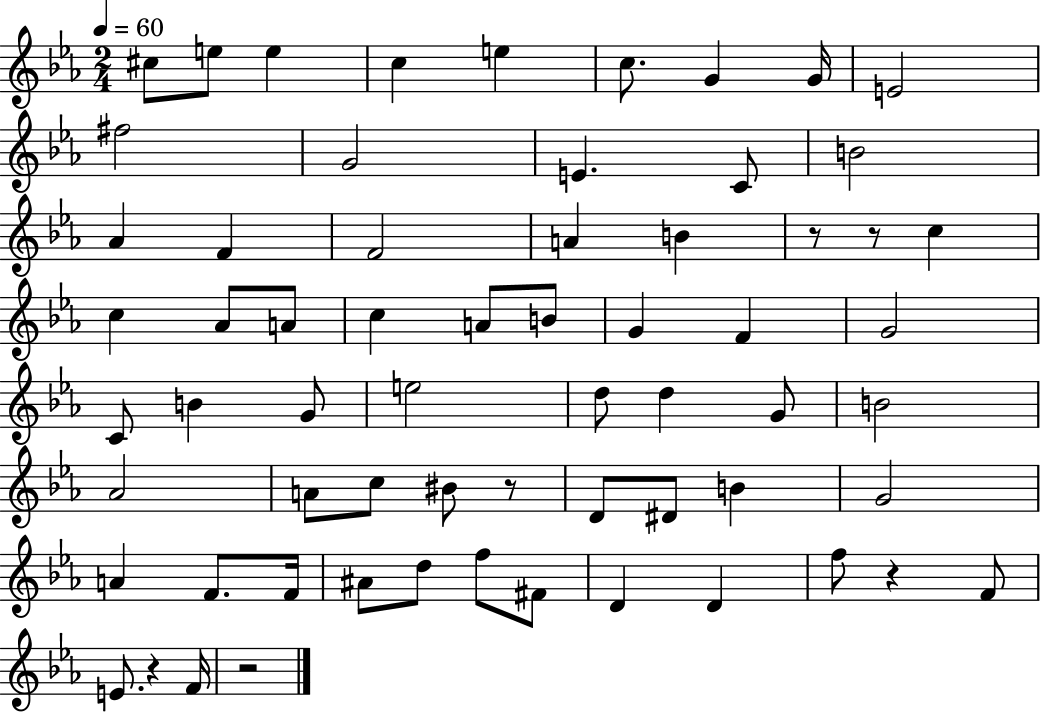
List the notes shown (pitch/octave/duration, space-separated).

C#5/e E5/e E5/q C5/q E5/q C5/e. G4/q G4/s E4/h F#5/h G4/h E4/q. C4/e B4/h Ab4/q F4/q F4/h A4/q B4/q R/e R/e C5/q C5/q Ab4/e A4/e C5/q A4/e B4/e G4/q F4/q G4/h C4/e B4/q G4/e E5/h D5/e D5/q G4/e B4/h Ab4/h A4/e C5/e B#4/e R/e D4/e D#4/e B4/q G4/h A4/q F4/e. F4/s A#4/e D5/e F5/e F#4/e D4/q D4/q F5/e R/q F4/e E4/e. R/q F4/s R/h